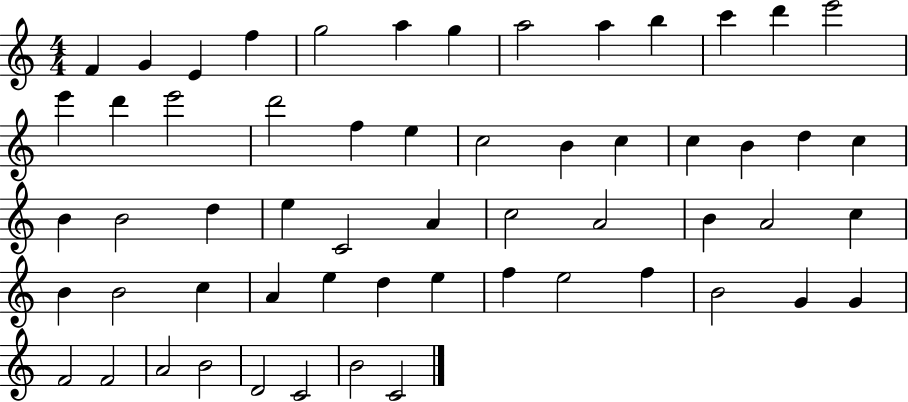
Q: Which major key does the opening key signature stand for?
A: C major